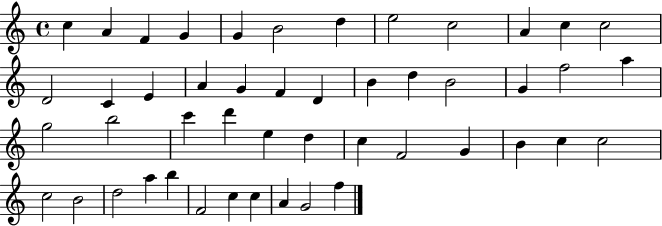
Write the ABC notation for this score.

X:1
T:
M:C
L:1/8
K:C
c2 A2 F2 G2 | G2 B4 d2 | e4 c4 | A2 c2 c4 |
D4 C2 E2 | A2 G2 F2 D2 | B2 d2 B4 | G2 f4 a2 |
g4 b4 | c'2 d'2 e2 d2 | c2 F4 G2 | B2 c2 c4 |
c4 B4 | d4 a2 b2 | F4 c2 c2 | A2 G4 f2 |]